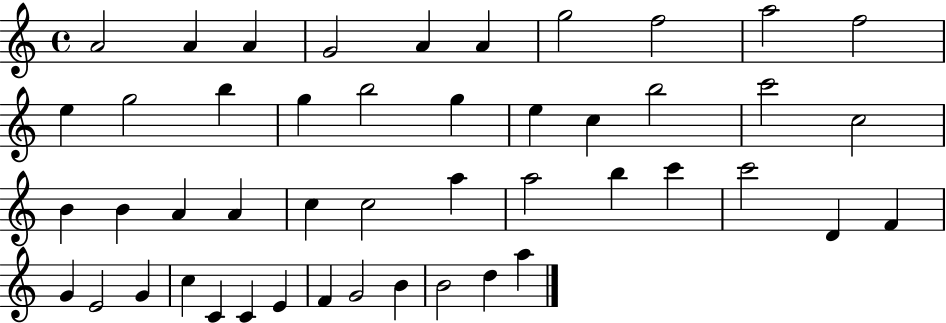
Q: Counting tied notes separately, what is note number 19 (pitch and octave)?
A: B5